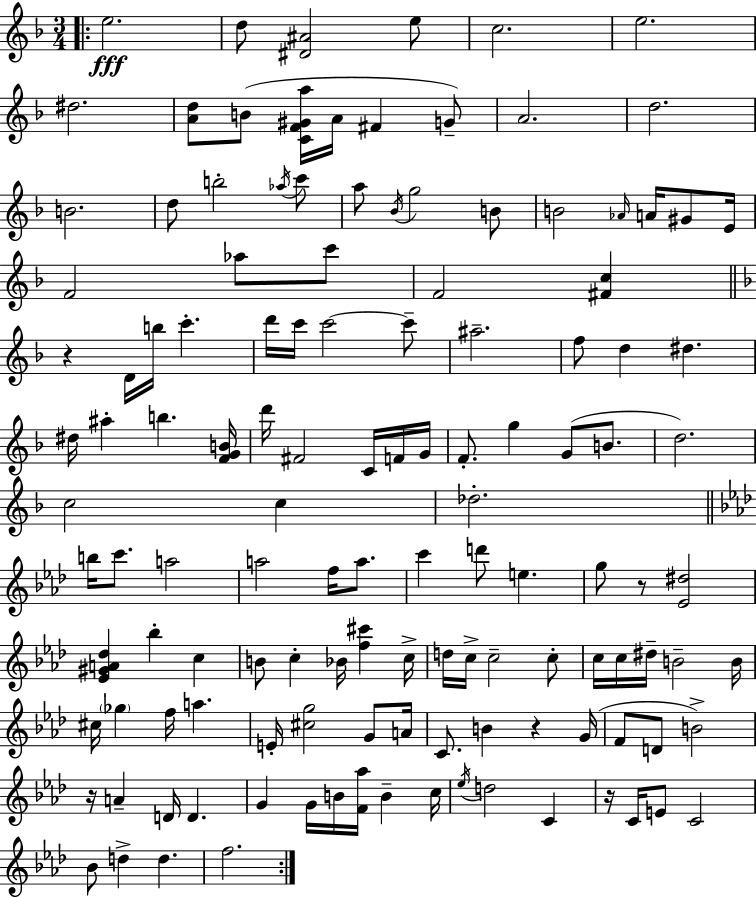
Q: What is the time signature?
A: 3/4